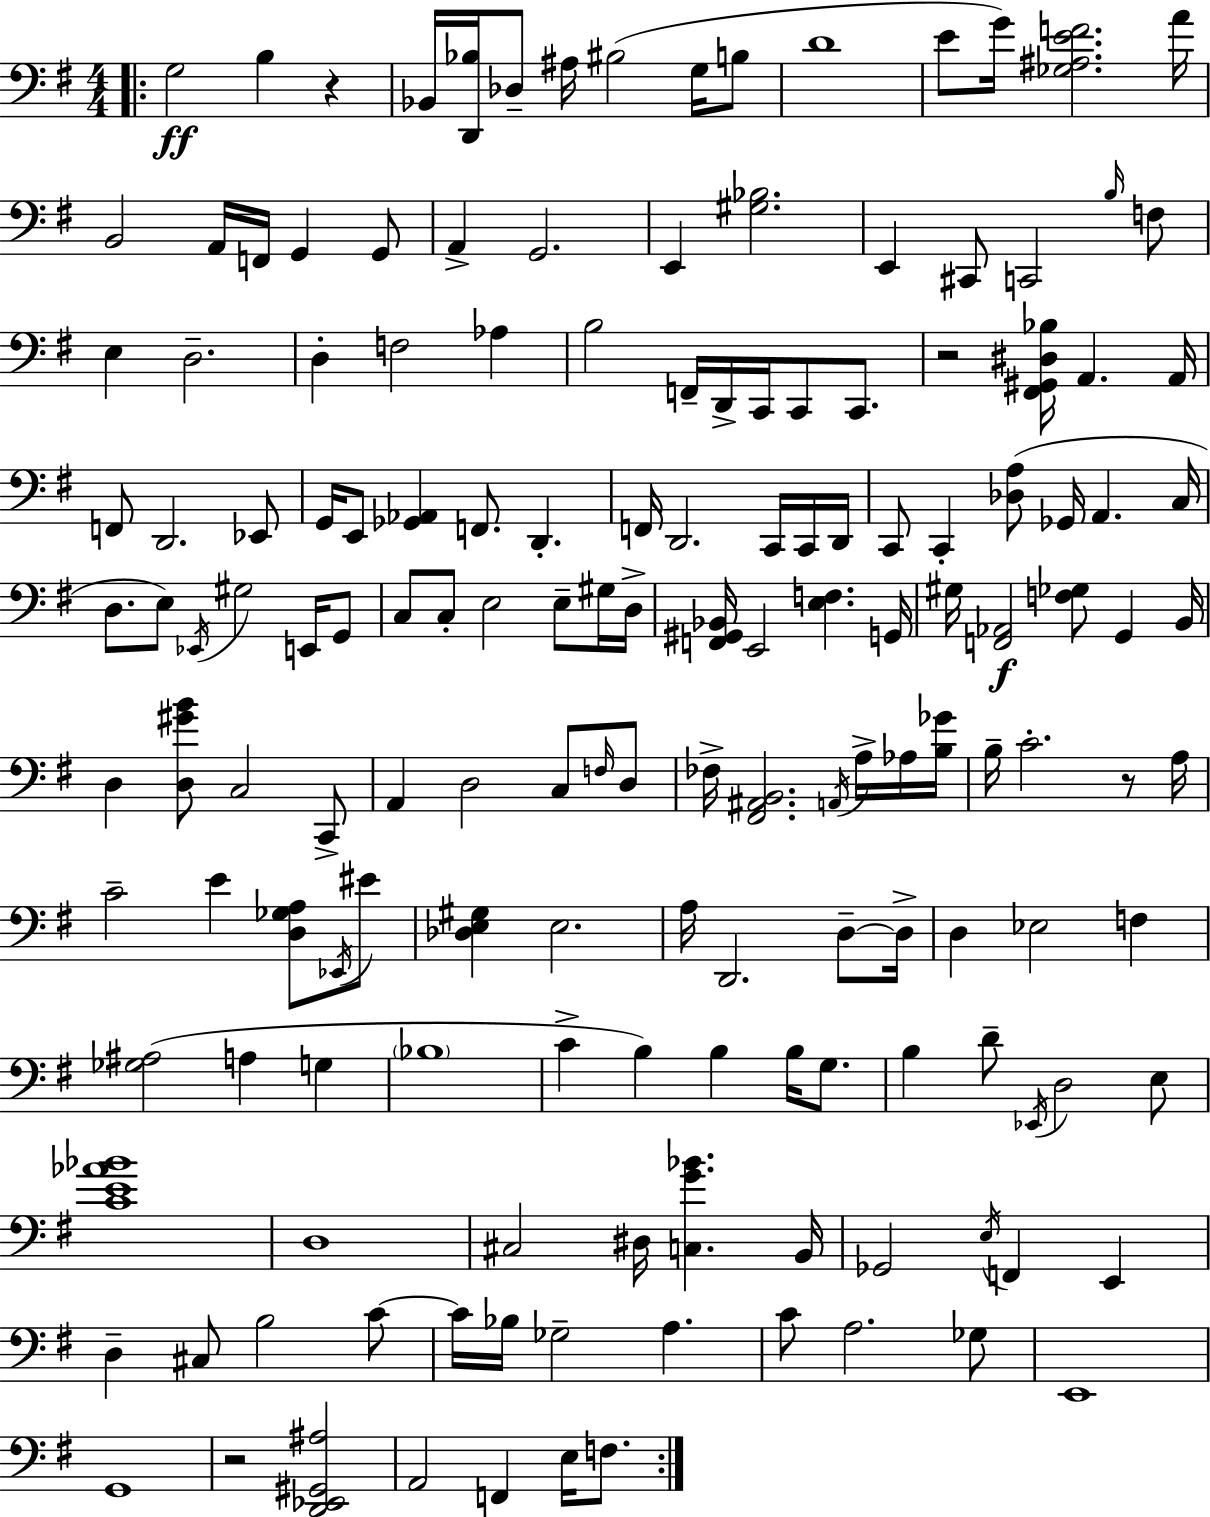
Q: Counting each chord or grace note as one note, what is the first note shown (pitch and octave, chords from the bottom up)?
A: G3